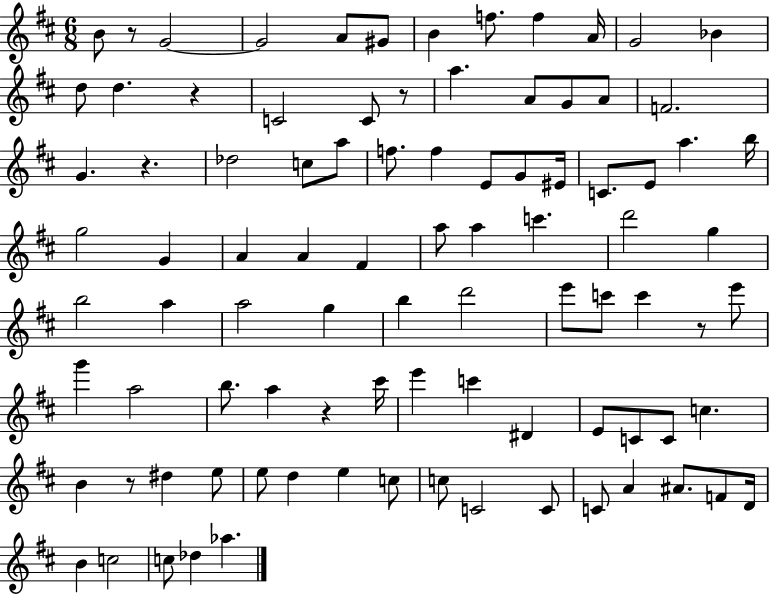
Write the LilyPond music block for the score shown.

{
  \clef treble
  \numericTimeSignature
  \time 6/8
  \key d \major
  b'8 r8 g'2~ | g'2 a'8 gis'8 | b'4 f''8. f''4 a'16 | g'2 bes'4 | \break d''8 d''4. r4 | c'2 c'8 r8 | a''4. a'8 g'8 a'8 | f'2. | \break g'4. r4. | des''2 c''8 a''8 | f''8. f''4 e'8 g'8 eis'16 | c'8. e'8 a''4. b''16 | \break g''2 g'4 | a'4 a'4 fis'4 | a''8 a''4 c'''4. | d'''2 g''4 | \break b''2 a''4 | a''2 g''4 | b''4 d'''2 | e'''8 c'''8 c'''4 r8 e'''8 | \break g'''4 a''2 | b''8. a''4 r4 cis'''16 | e'''4 c'''4 dis'4 | e'8 c'8 c'8 c''4. | \break b'4 r8 dis''4 e''8 | e''8 d''4 e''4 c''8 | c''8 c'2 c'8 | c'8 a'4 ais'8. f'8 d'16 | \break b'4 c''2 | c''8 des''4 aes''4. | \bar "|."
}